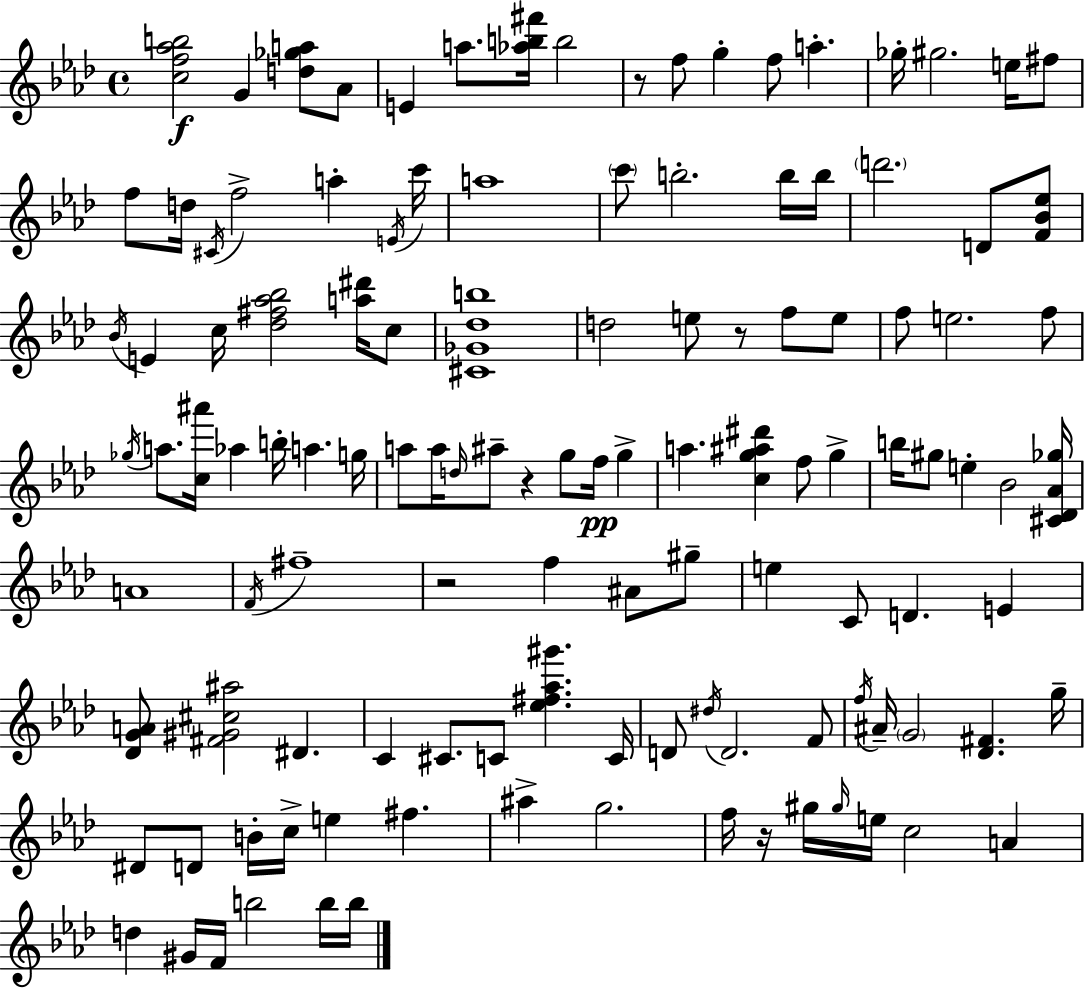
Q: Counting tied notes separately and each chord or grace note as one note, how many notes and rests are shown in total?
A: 120